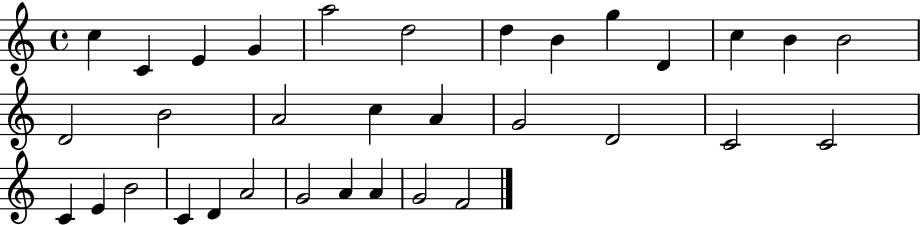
{
  \clef treble
  \time 4/4
  \defaultTimeSignature
  \key c \major
  c''4 c'4 e'4 g'4 | a''2 d''2 | d''4 b'4 g''4 d'4 | c''4 b'4 b'2 | \break d'2 b'2 | a'2 c''4 a'4 | g'2 d'2 | c'2 c'2 | \break c'4 e'4 b'2 | c'4 d'4 a'2 | g'2 a'4 a'4 | g'2 f'2 | \break \bar "|."
}